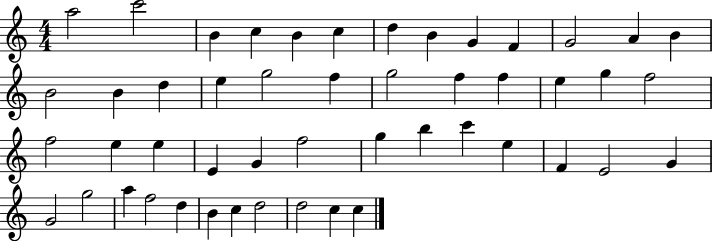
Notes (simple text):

A5/h C6/h B4/q C5/q B4/q C5/q D5/q B4/q G4/q F4/q G4/h A4/q B4/q B4/h B4/q D5/q E5/q G5/h F5/q G5/h F5/q F5/q E5/q G5/q F5/h F5/h E5/q E5/q E4/q G4/q F5/h G5/q B5/q C6/q E5/q F4/q E4/h G4/q G4/h G5/h A5/q F5/h D5/q B4/q C5/q D5/h D5/h C5/q C5/q